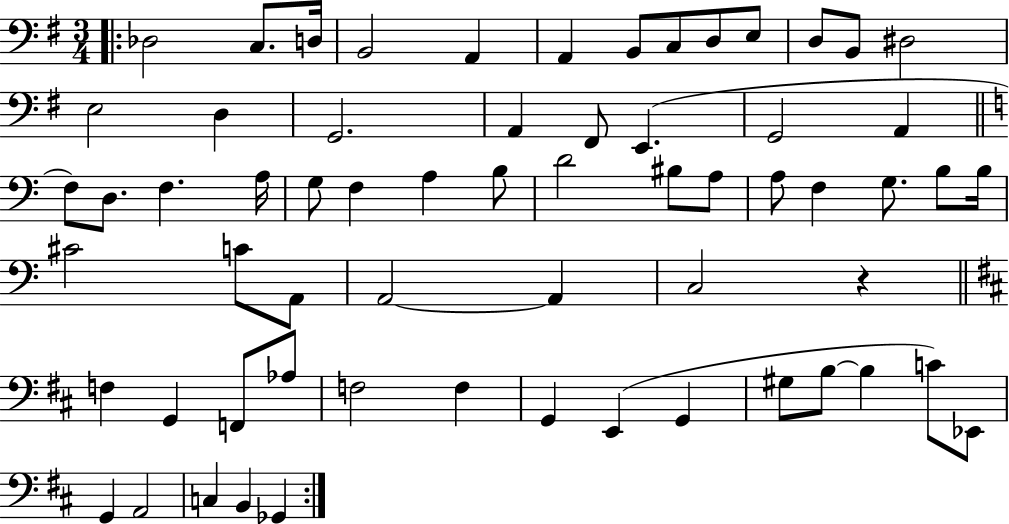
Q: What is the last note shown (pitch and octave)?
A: Gb2